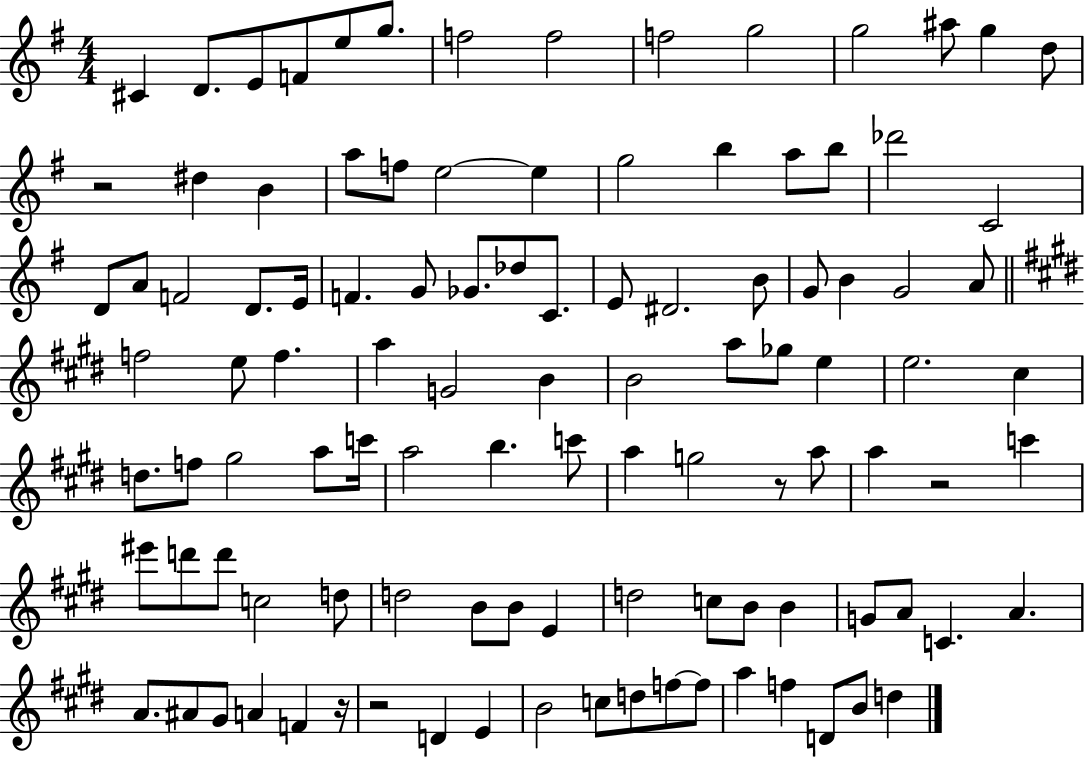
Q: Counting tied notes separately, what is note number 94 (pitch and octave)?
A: C5